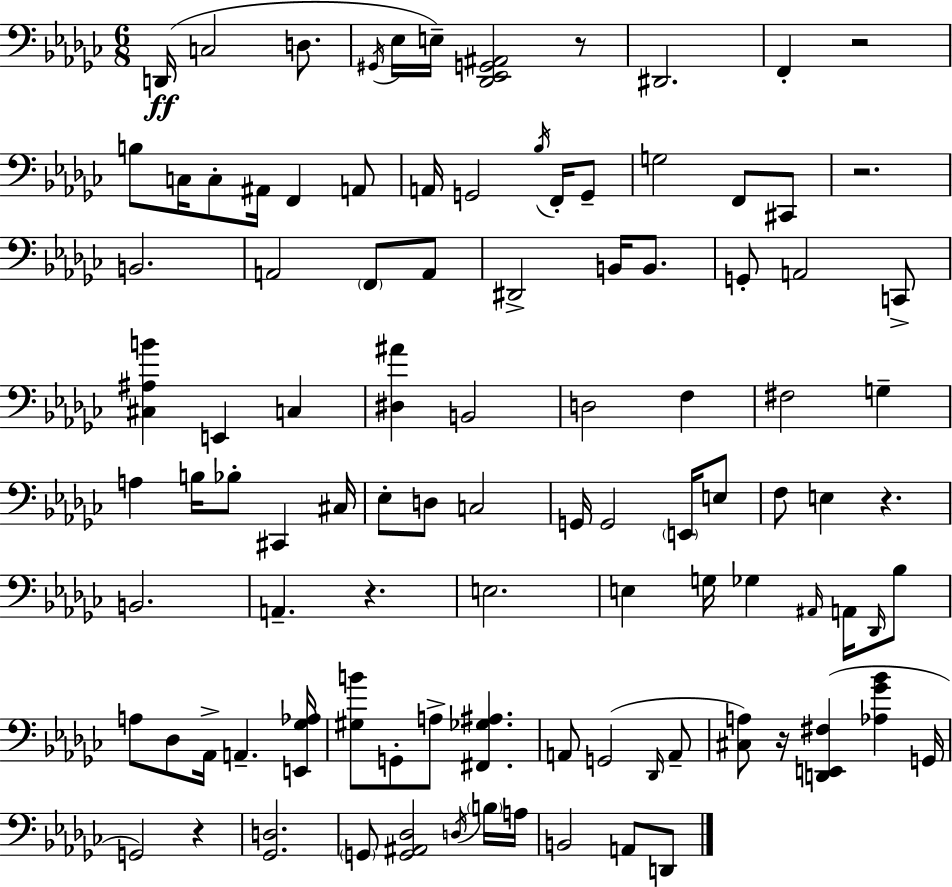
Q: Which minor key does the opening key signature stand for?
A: Eb minor